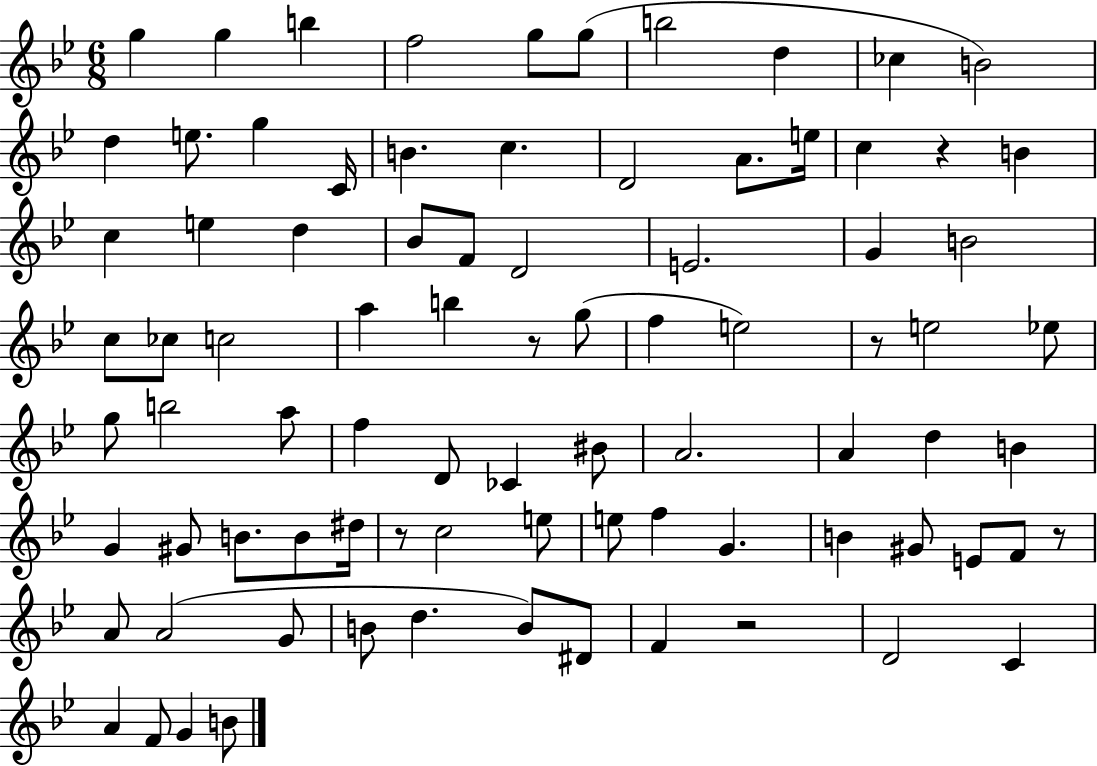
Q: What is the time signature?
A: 6/8